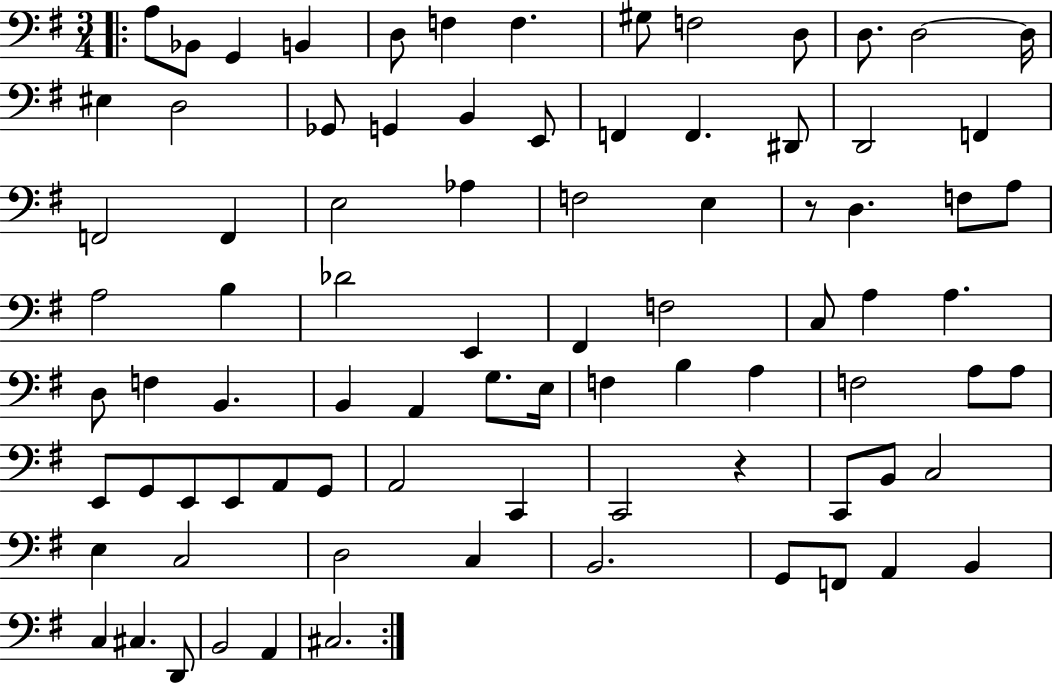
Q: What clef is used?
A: bass